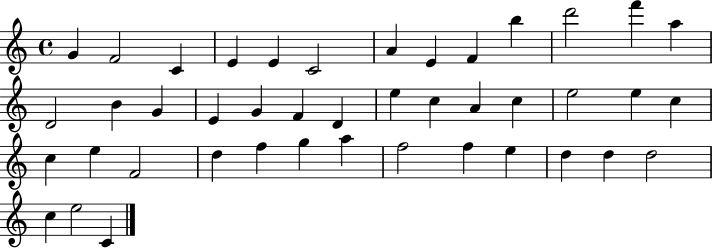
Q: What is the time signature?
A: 4/4